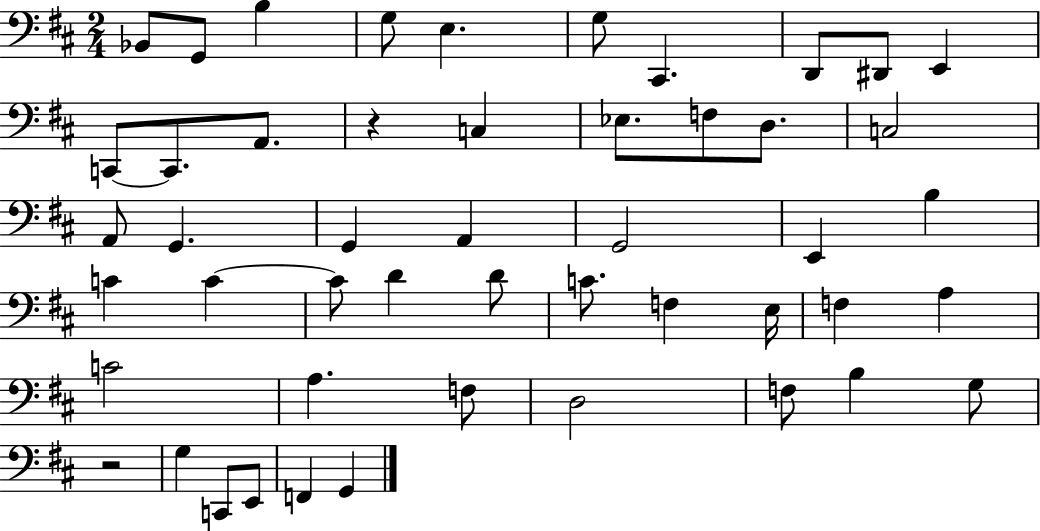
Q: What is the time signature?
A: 2/4